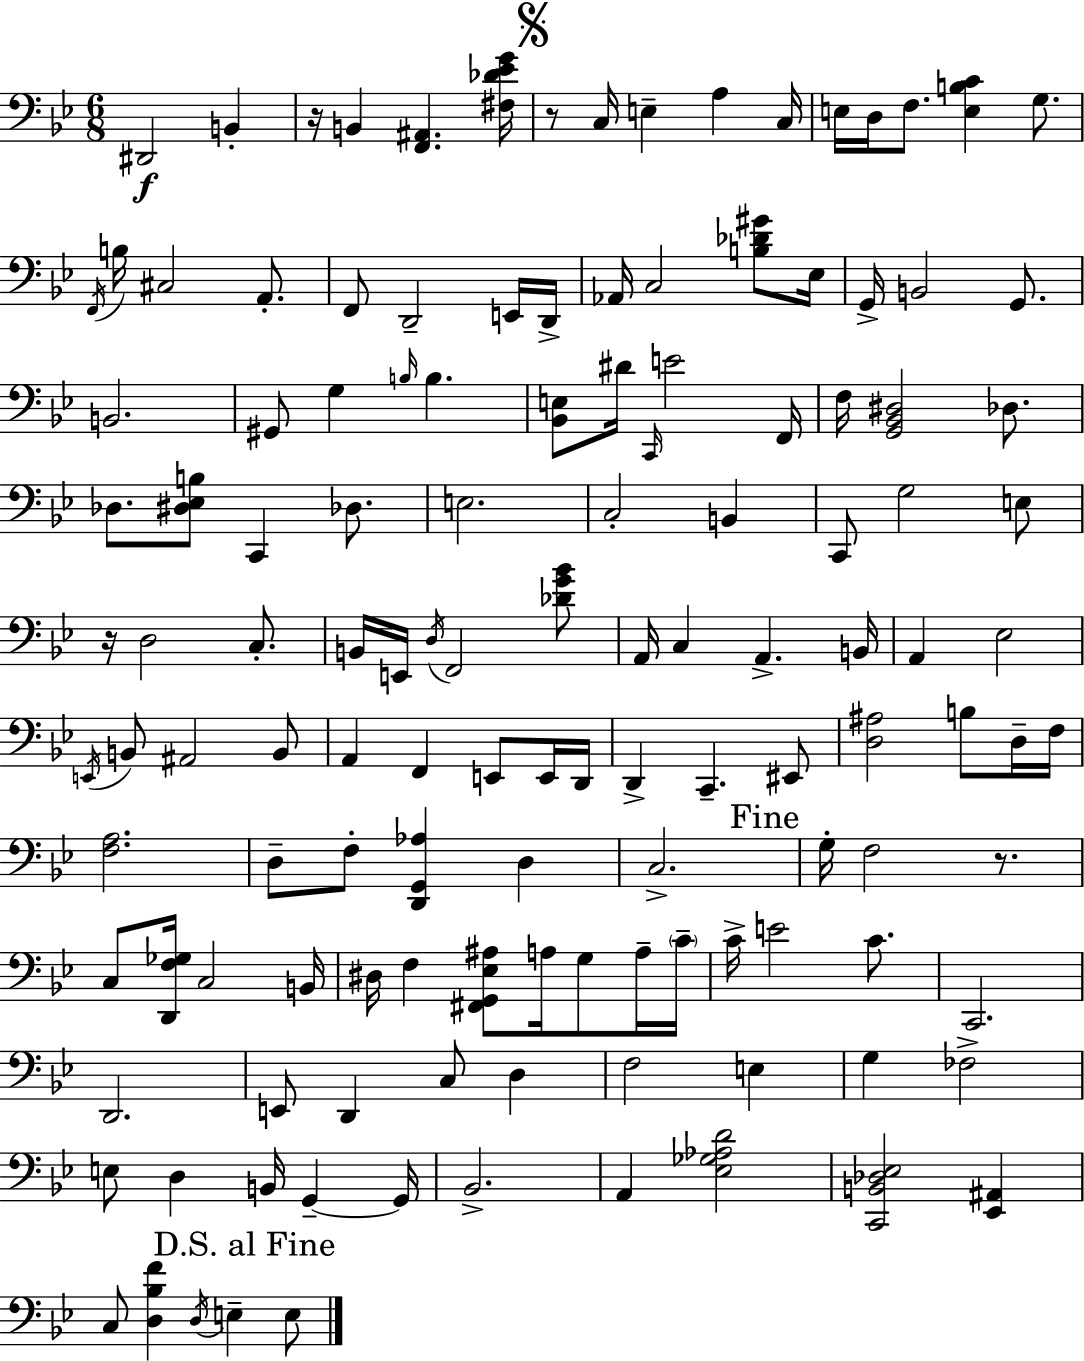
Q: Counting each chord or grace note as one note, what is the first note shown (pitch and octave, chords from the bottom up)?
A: D#2